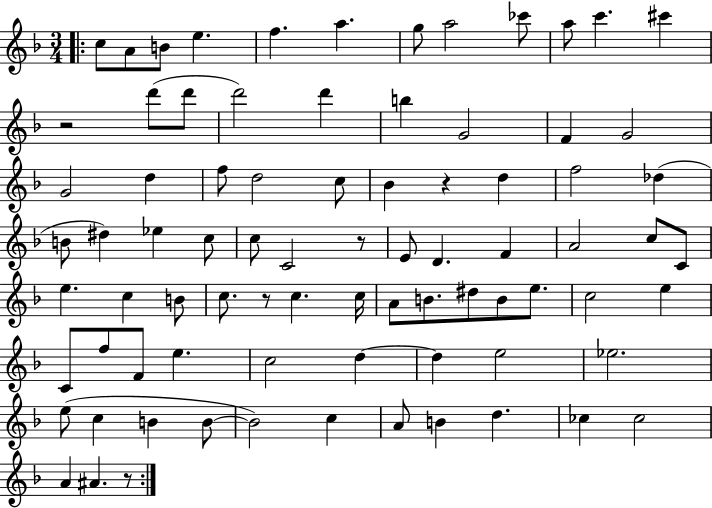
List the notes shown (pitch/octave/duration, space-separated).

C5/e A4/e B4/e E5/q. F5/q. A5/q. G5/e A5/h Cb6/e A5/e C6/q. C#6/q R/h D6/e D6/e D6/h D6/q B5/q G4/h F4/q G4/h G4/h D5/q F5/e D5/h C5/e Bb4/q R/q D5/q F5/h Db5/q B4/e D#5/q Eb5/q C5/e C5/e C4/h R/e E4/e D4/q. F4/q A4/h C5/e C4/e E5/q. C5/q B4/e C5/e. R/e C5/q. C5/s A4/e B4/e. D#5/e B4/e E5/e. C5/h E5/q C4/e F5/e F4/e E5/q. C5/h D5/q D5/q E5/h Eb5/h. E5/e C5/q B4/q B4/e B4/h C5/q A4/e B4/q D5/q. Cb5/q Cb5/h A4/q A#4/q. R/e